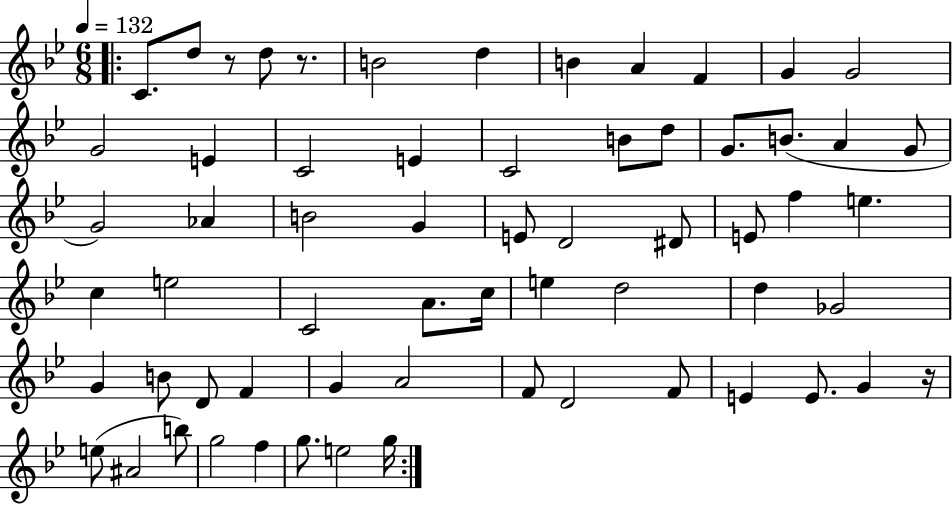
X:1
T:
M:6/8
L:1/8
Q:1/4=132
K:Bb
|: C3/2 d z d z3/2 | =B4 d2 | =B2 A2 F2 | G2 G4 |
G4 =E2 | C4 =E2 | C4 =B d | G3/2 (=B3/2 A2 G |
G4) _A2 | =B4 G2 | =E D4 ^D | =E f2 =e3 |
c2 =e4 | C4 A3/2 c/2 | =e2 d4 | d2 _G4 |
G2 =B D F2 | G2 A4 | F D4 F | =E2 =E3/2 G2 z/2 |
(=e ^A4 =b) | g4 f2 | g3/2 =e4 g/2 :|